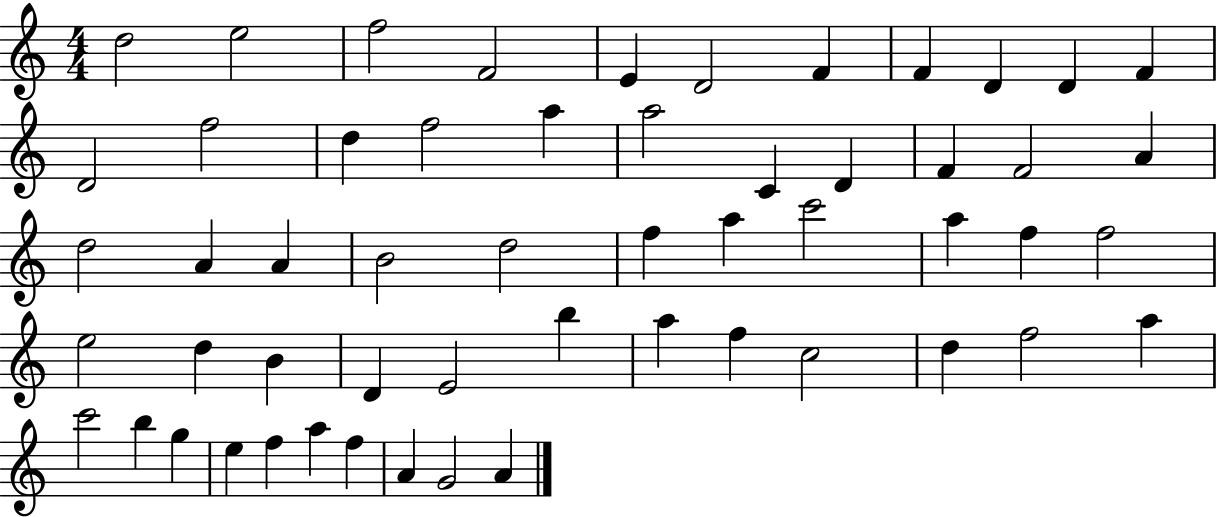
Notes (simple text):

D5/h E5/h F5/h F4/h E4/q D4/h F4/q F4/q D4/q D4/q F4/q D4/h F5/h D5/q F5/h A5/q A5/h C4/q D4/q F4/q F4/h A4/q D5/h A4/q A4/q B4/h D5/h F5/q A5/q C6/h A5/q F5/q F5/h E5/h D5/q B4/q D4/q E4/h B5/q A5/q F5/q C5/h D5/q F5/h A5/q C6/h B5/q G5/q E5/q F5/q A5/q F5/q A4/q G4/h A4/q